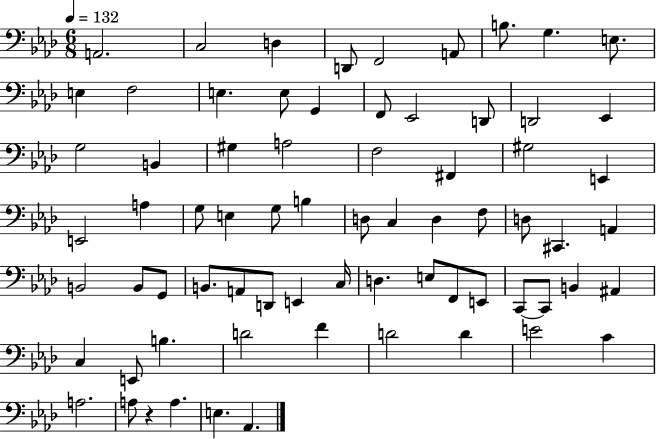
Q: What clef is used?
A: bass